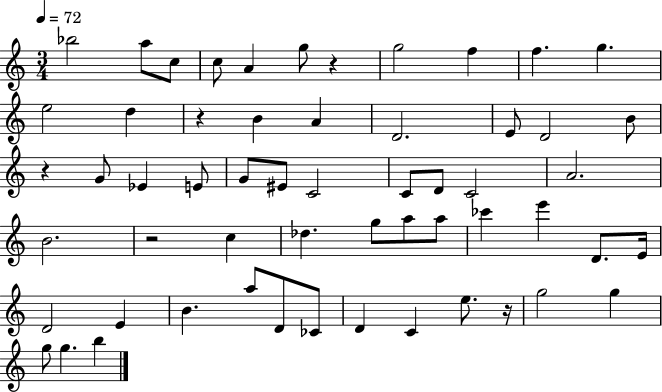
Bb5/h A5/e C5/e C5/e A4/q G5/e R/q G5/h F5/q F5/q. G5/q. E5/h D5/q R/q B4/q A4/q D4/h. E4/e D4/h B4/e R/q G4/e Eb4/q E4/e G4/e E#4/e C4/h C4/e D4/e C4/h A4/h. B4/h. R/h C5/q Db5/q. G5/e A5/e A5/e Cb6/q E6/q D4/e. E4/s D4/h E4/q B4/q. A5/e D4/e Cb4/e D4/q C4/q E5/e. R/s G5/h G5/q G5/e G5/q. B5/q